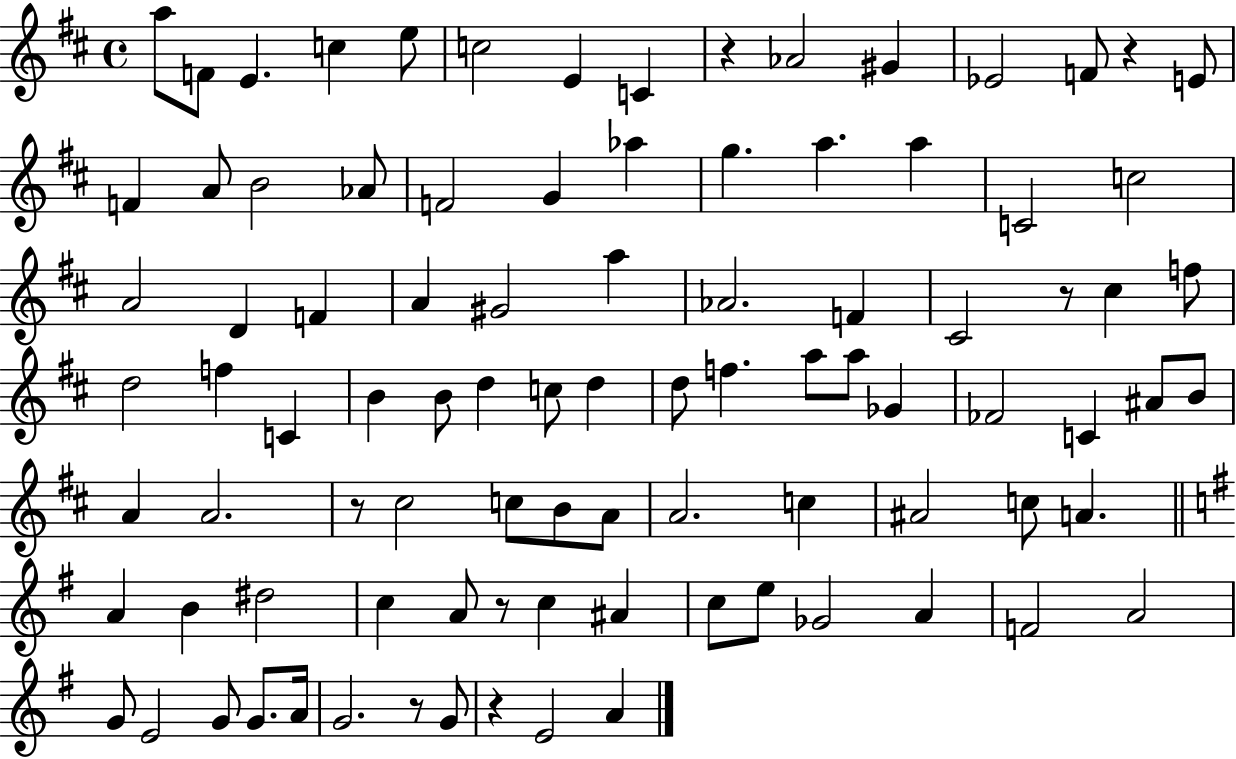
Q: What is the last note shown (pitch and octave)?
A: A4